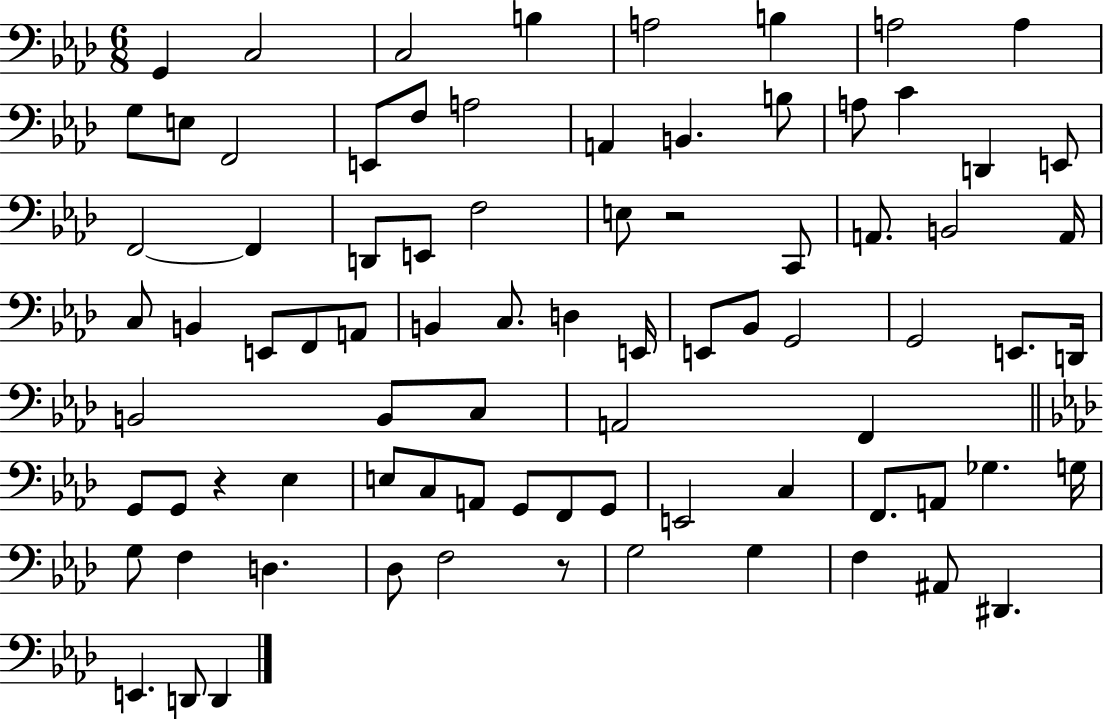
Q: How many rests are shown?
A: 3